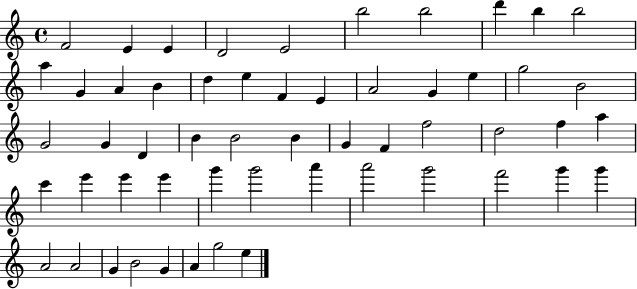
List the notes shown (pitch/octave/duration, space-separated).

F4/h E4/q E4/q D4/h E4/h B5/h B5/h D6/q B5/q B5/h A5/q G4/q A4/q B4/q D5/q E5/q F4/q E4/q A4/h G4/q E5/q G5/h B4/h G4/h G4/q D4/q B4/q B4/h B4/q G4/q F4/q F5/h D5/h F5/q A5/q C6/q E6/q E6/q E6/q G6/q G6/h A6/q A6/h G6/h F6/h G6/q G6/q A4/h A4/h G4/q B4/h G4/q A4/q G5/h E5/q